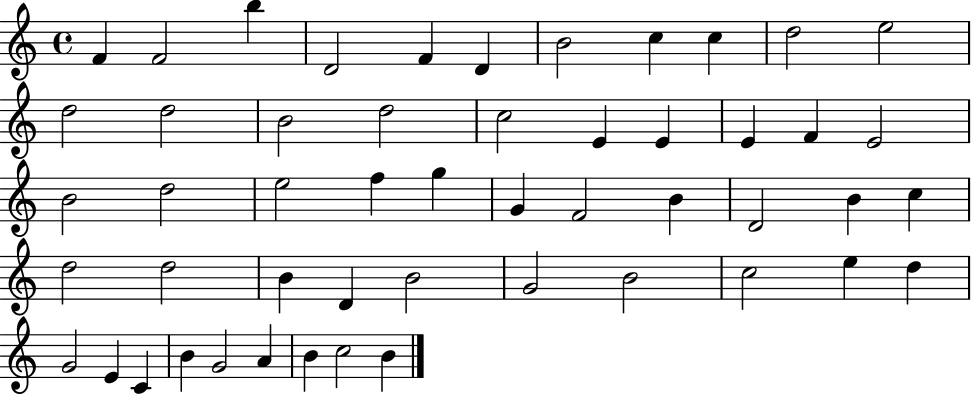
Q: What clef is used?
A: treble